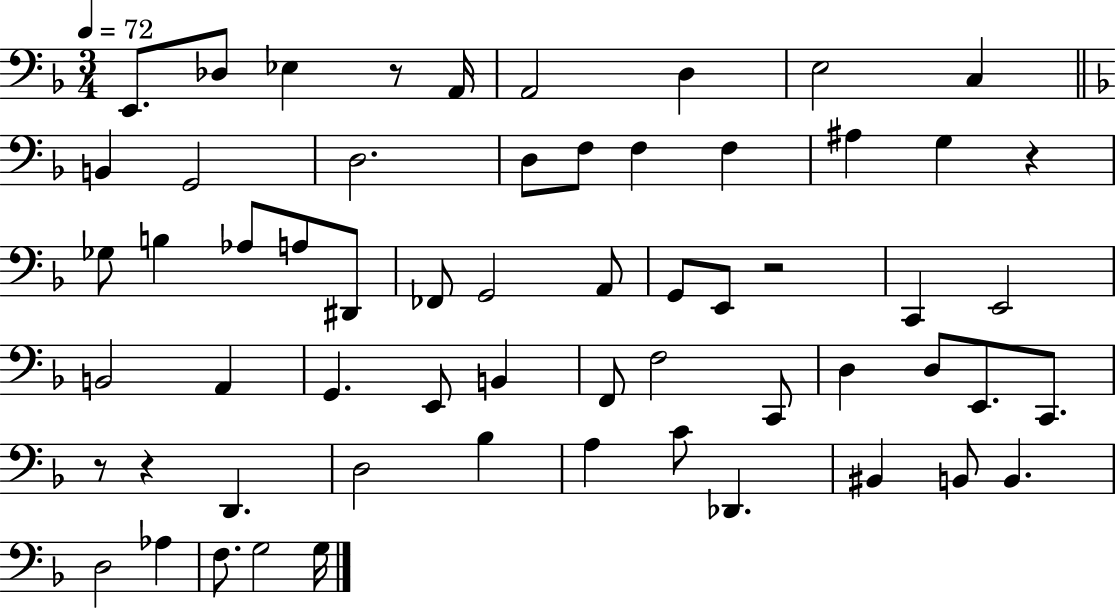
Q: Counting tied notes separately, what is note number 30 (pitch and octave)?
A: B2